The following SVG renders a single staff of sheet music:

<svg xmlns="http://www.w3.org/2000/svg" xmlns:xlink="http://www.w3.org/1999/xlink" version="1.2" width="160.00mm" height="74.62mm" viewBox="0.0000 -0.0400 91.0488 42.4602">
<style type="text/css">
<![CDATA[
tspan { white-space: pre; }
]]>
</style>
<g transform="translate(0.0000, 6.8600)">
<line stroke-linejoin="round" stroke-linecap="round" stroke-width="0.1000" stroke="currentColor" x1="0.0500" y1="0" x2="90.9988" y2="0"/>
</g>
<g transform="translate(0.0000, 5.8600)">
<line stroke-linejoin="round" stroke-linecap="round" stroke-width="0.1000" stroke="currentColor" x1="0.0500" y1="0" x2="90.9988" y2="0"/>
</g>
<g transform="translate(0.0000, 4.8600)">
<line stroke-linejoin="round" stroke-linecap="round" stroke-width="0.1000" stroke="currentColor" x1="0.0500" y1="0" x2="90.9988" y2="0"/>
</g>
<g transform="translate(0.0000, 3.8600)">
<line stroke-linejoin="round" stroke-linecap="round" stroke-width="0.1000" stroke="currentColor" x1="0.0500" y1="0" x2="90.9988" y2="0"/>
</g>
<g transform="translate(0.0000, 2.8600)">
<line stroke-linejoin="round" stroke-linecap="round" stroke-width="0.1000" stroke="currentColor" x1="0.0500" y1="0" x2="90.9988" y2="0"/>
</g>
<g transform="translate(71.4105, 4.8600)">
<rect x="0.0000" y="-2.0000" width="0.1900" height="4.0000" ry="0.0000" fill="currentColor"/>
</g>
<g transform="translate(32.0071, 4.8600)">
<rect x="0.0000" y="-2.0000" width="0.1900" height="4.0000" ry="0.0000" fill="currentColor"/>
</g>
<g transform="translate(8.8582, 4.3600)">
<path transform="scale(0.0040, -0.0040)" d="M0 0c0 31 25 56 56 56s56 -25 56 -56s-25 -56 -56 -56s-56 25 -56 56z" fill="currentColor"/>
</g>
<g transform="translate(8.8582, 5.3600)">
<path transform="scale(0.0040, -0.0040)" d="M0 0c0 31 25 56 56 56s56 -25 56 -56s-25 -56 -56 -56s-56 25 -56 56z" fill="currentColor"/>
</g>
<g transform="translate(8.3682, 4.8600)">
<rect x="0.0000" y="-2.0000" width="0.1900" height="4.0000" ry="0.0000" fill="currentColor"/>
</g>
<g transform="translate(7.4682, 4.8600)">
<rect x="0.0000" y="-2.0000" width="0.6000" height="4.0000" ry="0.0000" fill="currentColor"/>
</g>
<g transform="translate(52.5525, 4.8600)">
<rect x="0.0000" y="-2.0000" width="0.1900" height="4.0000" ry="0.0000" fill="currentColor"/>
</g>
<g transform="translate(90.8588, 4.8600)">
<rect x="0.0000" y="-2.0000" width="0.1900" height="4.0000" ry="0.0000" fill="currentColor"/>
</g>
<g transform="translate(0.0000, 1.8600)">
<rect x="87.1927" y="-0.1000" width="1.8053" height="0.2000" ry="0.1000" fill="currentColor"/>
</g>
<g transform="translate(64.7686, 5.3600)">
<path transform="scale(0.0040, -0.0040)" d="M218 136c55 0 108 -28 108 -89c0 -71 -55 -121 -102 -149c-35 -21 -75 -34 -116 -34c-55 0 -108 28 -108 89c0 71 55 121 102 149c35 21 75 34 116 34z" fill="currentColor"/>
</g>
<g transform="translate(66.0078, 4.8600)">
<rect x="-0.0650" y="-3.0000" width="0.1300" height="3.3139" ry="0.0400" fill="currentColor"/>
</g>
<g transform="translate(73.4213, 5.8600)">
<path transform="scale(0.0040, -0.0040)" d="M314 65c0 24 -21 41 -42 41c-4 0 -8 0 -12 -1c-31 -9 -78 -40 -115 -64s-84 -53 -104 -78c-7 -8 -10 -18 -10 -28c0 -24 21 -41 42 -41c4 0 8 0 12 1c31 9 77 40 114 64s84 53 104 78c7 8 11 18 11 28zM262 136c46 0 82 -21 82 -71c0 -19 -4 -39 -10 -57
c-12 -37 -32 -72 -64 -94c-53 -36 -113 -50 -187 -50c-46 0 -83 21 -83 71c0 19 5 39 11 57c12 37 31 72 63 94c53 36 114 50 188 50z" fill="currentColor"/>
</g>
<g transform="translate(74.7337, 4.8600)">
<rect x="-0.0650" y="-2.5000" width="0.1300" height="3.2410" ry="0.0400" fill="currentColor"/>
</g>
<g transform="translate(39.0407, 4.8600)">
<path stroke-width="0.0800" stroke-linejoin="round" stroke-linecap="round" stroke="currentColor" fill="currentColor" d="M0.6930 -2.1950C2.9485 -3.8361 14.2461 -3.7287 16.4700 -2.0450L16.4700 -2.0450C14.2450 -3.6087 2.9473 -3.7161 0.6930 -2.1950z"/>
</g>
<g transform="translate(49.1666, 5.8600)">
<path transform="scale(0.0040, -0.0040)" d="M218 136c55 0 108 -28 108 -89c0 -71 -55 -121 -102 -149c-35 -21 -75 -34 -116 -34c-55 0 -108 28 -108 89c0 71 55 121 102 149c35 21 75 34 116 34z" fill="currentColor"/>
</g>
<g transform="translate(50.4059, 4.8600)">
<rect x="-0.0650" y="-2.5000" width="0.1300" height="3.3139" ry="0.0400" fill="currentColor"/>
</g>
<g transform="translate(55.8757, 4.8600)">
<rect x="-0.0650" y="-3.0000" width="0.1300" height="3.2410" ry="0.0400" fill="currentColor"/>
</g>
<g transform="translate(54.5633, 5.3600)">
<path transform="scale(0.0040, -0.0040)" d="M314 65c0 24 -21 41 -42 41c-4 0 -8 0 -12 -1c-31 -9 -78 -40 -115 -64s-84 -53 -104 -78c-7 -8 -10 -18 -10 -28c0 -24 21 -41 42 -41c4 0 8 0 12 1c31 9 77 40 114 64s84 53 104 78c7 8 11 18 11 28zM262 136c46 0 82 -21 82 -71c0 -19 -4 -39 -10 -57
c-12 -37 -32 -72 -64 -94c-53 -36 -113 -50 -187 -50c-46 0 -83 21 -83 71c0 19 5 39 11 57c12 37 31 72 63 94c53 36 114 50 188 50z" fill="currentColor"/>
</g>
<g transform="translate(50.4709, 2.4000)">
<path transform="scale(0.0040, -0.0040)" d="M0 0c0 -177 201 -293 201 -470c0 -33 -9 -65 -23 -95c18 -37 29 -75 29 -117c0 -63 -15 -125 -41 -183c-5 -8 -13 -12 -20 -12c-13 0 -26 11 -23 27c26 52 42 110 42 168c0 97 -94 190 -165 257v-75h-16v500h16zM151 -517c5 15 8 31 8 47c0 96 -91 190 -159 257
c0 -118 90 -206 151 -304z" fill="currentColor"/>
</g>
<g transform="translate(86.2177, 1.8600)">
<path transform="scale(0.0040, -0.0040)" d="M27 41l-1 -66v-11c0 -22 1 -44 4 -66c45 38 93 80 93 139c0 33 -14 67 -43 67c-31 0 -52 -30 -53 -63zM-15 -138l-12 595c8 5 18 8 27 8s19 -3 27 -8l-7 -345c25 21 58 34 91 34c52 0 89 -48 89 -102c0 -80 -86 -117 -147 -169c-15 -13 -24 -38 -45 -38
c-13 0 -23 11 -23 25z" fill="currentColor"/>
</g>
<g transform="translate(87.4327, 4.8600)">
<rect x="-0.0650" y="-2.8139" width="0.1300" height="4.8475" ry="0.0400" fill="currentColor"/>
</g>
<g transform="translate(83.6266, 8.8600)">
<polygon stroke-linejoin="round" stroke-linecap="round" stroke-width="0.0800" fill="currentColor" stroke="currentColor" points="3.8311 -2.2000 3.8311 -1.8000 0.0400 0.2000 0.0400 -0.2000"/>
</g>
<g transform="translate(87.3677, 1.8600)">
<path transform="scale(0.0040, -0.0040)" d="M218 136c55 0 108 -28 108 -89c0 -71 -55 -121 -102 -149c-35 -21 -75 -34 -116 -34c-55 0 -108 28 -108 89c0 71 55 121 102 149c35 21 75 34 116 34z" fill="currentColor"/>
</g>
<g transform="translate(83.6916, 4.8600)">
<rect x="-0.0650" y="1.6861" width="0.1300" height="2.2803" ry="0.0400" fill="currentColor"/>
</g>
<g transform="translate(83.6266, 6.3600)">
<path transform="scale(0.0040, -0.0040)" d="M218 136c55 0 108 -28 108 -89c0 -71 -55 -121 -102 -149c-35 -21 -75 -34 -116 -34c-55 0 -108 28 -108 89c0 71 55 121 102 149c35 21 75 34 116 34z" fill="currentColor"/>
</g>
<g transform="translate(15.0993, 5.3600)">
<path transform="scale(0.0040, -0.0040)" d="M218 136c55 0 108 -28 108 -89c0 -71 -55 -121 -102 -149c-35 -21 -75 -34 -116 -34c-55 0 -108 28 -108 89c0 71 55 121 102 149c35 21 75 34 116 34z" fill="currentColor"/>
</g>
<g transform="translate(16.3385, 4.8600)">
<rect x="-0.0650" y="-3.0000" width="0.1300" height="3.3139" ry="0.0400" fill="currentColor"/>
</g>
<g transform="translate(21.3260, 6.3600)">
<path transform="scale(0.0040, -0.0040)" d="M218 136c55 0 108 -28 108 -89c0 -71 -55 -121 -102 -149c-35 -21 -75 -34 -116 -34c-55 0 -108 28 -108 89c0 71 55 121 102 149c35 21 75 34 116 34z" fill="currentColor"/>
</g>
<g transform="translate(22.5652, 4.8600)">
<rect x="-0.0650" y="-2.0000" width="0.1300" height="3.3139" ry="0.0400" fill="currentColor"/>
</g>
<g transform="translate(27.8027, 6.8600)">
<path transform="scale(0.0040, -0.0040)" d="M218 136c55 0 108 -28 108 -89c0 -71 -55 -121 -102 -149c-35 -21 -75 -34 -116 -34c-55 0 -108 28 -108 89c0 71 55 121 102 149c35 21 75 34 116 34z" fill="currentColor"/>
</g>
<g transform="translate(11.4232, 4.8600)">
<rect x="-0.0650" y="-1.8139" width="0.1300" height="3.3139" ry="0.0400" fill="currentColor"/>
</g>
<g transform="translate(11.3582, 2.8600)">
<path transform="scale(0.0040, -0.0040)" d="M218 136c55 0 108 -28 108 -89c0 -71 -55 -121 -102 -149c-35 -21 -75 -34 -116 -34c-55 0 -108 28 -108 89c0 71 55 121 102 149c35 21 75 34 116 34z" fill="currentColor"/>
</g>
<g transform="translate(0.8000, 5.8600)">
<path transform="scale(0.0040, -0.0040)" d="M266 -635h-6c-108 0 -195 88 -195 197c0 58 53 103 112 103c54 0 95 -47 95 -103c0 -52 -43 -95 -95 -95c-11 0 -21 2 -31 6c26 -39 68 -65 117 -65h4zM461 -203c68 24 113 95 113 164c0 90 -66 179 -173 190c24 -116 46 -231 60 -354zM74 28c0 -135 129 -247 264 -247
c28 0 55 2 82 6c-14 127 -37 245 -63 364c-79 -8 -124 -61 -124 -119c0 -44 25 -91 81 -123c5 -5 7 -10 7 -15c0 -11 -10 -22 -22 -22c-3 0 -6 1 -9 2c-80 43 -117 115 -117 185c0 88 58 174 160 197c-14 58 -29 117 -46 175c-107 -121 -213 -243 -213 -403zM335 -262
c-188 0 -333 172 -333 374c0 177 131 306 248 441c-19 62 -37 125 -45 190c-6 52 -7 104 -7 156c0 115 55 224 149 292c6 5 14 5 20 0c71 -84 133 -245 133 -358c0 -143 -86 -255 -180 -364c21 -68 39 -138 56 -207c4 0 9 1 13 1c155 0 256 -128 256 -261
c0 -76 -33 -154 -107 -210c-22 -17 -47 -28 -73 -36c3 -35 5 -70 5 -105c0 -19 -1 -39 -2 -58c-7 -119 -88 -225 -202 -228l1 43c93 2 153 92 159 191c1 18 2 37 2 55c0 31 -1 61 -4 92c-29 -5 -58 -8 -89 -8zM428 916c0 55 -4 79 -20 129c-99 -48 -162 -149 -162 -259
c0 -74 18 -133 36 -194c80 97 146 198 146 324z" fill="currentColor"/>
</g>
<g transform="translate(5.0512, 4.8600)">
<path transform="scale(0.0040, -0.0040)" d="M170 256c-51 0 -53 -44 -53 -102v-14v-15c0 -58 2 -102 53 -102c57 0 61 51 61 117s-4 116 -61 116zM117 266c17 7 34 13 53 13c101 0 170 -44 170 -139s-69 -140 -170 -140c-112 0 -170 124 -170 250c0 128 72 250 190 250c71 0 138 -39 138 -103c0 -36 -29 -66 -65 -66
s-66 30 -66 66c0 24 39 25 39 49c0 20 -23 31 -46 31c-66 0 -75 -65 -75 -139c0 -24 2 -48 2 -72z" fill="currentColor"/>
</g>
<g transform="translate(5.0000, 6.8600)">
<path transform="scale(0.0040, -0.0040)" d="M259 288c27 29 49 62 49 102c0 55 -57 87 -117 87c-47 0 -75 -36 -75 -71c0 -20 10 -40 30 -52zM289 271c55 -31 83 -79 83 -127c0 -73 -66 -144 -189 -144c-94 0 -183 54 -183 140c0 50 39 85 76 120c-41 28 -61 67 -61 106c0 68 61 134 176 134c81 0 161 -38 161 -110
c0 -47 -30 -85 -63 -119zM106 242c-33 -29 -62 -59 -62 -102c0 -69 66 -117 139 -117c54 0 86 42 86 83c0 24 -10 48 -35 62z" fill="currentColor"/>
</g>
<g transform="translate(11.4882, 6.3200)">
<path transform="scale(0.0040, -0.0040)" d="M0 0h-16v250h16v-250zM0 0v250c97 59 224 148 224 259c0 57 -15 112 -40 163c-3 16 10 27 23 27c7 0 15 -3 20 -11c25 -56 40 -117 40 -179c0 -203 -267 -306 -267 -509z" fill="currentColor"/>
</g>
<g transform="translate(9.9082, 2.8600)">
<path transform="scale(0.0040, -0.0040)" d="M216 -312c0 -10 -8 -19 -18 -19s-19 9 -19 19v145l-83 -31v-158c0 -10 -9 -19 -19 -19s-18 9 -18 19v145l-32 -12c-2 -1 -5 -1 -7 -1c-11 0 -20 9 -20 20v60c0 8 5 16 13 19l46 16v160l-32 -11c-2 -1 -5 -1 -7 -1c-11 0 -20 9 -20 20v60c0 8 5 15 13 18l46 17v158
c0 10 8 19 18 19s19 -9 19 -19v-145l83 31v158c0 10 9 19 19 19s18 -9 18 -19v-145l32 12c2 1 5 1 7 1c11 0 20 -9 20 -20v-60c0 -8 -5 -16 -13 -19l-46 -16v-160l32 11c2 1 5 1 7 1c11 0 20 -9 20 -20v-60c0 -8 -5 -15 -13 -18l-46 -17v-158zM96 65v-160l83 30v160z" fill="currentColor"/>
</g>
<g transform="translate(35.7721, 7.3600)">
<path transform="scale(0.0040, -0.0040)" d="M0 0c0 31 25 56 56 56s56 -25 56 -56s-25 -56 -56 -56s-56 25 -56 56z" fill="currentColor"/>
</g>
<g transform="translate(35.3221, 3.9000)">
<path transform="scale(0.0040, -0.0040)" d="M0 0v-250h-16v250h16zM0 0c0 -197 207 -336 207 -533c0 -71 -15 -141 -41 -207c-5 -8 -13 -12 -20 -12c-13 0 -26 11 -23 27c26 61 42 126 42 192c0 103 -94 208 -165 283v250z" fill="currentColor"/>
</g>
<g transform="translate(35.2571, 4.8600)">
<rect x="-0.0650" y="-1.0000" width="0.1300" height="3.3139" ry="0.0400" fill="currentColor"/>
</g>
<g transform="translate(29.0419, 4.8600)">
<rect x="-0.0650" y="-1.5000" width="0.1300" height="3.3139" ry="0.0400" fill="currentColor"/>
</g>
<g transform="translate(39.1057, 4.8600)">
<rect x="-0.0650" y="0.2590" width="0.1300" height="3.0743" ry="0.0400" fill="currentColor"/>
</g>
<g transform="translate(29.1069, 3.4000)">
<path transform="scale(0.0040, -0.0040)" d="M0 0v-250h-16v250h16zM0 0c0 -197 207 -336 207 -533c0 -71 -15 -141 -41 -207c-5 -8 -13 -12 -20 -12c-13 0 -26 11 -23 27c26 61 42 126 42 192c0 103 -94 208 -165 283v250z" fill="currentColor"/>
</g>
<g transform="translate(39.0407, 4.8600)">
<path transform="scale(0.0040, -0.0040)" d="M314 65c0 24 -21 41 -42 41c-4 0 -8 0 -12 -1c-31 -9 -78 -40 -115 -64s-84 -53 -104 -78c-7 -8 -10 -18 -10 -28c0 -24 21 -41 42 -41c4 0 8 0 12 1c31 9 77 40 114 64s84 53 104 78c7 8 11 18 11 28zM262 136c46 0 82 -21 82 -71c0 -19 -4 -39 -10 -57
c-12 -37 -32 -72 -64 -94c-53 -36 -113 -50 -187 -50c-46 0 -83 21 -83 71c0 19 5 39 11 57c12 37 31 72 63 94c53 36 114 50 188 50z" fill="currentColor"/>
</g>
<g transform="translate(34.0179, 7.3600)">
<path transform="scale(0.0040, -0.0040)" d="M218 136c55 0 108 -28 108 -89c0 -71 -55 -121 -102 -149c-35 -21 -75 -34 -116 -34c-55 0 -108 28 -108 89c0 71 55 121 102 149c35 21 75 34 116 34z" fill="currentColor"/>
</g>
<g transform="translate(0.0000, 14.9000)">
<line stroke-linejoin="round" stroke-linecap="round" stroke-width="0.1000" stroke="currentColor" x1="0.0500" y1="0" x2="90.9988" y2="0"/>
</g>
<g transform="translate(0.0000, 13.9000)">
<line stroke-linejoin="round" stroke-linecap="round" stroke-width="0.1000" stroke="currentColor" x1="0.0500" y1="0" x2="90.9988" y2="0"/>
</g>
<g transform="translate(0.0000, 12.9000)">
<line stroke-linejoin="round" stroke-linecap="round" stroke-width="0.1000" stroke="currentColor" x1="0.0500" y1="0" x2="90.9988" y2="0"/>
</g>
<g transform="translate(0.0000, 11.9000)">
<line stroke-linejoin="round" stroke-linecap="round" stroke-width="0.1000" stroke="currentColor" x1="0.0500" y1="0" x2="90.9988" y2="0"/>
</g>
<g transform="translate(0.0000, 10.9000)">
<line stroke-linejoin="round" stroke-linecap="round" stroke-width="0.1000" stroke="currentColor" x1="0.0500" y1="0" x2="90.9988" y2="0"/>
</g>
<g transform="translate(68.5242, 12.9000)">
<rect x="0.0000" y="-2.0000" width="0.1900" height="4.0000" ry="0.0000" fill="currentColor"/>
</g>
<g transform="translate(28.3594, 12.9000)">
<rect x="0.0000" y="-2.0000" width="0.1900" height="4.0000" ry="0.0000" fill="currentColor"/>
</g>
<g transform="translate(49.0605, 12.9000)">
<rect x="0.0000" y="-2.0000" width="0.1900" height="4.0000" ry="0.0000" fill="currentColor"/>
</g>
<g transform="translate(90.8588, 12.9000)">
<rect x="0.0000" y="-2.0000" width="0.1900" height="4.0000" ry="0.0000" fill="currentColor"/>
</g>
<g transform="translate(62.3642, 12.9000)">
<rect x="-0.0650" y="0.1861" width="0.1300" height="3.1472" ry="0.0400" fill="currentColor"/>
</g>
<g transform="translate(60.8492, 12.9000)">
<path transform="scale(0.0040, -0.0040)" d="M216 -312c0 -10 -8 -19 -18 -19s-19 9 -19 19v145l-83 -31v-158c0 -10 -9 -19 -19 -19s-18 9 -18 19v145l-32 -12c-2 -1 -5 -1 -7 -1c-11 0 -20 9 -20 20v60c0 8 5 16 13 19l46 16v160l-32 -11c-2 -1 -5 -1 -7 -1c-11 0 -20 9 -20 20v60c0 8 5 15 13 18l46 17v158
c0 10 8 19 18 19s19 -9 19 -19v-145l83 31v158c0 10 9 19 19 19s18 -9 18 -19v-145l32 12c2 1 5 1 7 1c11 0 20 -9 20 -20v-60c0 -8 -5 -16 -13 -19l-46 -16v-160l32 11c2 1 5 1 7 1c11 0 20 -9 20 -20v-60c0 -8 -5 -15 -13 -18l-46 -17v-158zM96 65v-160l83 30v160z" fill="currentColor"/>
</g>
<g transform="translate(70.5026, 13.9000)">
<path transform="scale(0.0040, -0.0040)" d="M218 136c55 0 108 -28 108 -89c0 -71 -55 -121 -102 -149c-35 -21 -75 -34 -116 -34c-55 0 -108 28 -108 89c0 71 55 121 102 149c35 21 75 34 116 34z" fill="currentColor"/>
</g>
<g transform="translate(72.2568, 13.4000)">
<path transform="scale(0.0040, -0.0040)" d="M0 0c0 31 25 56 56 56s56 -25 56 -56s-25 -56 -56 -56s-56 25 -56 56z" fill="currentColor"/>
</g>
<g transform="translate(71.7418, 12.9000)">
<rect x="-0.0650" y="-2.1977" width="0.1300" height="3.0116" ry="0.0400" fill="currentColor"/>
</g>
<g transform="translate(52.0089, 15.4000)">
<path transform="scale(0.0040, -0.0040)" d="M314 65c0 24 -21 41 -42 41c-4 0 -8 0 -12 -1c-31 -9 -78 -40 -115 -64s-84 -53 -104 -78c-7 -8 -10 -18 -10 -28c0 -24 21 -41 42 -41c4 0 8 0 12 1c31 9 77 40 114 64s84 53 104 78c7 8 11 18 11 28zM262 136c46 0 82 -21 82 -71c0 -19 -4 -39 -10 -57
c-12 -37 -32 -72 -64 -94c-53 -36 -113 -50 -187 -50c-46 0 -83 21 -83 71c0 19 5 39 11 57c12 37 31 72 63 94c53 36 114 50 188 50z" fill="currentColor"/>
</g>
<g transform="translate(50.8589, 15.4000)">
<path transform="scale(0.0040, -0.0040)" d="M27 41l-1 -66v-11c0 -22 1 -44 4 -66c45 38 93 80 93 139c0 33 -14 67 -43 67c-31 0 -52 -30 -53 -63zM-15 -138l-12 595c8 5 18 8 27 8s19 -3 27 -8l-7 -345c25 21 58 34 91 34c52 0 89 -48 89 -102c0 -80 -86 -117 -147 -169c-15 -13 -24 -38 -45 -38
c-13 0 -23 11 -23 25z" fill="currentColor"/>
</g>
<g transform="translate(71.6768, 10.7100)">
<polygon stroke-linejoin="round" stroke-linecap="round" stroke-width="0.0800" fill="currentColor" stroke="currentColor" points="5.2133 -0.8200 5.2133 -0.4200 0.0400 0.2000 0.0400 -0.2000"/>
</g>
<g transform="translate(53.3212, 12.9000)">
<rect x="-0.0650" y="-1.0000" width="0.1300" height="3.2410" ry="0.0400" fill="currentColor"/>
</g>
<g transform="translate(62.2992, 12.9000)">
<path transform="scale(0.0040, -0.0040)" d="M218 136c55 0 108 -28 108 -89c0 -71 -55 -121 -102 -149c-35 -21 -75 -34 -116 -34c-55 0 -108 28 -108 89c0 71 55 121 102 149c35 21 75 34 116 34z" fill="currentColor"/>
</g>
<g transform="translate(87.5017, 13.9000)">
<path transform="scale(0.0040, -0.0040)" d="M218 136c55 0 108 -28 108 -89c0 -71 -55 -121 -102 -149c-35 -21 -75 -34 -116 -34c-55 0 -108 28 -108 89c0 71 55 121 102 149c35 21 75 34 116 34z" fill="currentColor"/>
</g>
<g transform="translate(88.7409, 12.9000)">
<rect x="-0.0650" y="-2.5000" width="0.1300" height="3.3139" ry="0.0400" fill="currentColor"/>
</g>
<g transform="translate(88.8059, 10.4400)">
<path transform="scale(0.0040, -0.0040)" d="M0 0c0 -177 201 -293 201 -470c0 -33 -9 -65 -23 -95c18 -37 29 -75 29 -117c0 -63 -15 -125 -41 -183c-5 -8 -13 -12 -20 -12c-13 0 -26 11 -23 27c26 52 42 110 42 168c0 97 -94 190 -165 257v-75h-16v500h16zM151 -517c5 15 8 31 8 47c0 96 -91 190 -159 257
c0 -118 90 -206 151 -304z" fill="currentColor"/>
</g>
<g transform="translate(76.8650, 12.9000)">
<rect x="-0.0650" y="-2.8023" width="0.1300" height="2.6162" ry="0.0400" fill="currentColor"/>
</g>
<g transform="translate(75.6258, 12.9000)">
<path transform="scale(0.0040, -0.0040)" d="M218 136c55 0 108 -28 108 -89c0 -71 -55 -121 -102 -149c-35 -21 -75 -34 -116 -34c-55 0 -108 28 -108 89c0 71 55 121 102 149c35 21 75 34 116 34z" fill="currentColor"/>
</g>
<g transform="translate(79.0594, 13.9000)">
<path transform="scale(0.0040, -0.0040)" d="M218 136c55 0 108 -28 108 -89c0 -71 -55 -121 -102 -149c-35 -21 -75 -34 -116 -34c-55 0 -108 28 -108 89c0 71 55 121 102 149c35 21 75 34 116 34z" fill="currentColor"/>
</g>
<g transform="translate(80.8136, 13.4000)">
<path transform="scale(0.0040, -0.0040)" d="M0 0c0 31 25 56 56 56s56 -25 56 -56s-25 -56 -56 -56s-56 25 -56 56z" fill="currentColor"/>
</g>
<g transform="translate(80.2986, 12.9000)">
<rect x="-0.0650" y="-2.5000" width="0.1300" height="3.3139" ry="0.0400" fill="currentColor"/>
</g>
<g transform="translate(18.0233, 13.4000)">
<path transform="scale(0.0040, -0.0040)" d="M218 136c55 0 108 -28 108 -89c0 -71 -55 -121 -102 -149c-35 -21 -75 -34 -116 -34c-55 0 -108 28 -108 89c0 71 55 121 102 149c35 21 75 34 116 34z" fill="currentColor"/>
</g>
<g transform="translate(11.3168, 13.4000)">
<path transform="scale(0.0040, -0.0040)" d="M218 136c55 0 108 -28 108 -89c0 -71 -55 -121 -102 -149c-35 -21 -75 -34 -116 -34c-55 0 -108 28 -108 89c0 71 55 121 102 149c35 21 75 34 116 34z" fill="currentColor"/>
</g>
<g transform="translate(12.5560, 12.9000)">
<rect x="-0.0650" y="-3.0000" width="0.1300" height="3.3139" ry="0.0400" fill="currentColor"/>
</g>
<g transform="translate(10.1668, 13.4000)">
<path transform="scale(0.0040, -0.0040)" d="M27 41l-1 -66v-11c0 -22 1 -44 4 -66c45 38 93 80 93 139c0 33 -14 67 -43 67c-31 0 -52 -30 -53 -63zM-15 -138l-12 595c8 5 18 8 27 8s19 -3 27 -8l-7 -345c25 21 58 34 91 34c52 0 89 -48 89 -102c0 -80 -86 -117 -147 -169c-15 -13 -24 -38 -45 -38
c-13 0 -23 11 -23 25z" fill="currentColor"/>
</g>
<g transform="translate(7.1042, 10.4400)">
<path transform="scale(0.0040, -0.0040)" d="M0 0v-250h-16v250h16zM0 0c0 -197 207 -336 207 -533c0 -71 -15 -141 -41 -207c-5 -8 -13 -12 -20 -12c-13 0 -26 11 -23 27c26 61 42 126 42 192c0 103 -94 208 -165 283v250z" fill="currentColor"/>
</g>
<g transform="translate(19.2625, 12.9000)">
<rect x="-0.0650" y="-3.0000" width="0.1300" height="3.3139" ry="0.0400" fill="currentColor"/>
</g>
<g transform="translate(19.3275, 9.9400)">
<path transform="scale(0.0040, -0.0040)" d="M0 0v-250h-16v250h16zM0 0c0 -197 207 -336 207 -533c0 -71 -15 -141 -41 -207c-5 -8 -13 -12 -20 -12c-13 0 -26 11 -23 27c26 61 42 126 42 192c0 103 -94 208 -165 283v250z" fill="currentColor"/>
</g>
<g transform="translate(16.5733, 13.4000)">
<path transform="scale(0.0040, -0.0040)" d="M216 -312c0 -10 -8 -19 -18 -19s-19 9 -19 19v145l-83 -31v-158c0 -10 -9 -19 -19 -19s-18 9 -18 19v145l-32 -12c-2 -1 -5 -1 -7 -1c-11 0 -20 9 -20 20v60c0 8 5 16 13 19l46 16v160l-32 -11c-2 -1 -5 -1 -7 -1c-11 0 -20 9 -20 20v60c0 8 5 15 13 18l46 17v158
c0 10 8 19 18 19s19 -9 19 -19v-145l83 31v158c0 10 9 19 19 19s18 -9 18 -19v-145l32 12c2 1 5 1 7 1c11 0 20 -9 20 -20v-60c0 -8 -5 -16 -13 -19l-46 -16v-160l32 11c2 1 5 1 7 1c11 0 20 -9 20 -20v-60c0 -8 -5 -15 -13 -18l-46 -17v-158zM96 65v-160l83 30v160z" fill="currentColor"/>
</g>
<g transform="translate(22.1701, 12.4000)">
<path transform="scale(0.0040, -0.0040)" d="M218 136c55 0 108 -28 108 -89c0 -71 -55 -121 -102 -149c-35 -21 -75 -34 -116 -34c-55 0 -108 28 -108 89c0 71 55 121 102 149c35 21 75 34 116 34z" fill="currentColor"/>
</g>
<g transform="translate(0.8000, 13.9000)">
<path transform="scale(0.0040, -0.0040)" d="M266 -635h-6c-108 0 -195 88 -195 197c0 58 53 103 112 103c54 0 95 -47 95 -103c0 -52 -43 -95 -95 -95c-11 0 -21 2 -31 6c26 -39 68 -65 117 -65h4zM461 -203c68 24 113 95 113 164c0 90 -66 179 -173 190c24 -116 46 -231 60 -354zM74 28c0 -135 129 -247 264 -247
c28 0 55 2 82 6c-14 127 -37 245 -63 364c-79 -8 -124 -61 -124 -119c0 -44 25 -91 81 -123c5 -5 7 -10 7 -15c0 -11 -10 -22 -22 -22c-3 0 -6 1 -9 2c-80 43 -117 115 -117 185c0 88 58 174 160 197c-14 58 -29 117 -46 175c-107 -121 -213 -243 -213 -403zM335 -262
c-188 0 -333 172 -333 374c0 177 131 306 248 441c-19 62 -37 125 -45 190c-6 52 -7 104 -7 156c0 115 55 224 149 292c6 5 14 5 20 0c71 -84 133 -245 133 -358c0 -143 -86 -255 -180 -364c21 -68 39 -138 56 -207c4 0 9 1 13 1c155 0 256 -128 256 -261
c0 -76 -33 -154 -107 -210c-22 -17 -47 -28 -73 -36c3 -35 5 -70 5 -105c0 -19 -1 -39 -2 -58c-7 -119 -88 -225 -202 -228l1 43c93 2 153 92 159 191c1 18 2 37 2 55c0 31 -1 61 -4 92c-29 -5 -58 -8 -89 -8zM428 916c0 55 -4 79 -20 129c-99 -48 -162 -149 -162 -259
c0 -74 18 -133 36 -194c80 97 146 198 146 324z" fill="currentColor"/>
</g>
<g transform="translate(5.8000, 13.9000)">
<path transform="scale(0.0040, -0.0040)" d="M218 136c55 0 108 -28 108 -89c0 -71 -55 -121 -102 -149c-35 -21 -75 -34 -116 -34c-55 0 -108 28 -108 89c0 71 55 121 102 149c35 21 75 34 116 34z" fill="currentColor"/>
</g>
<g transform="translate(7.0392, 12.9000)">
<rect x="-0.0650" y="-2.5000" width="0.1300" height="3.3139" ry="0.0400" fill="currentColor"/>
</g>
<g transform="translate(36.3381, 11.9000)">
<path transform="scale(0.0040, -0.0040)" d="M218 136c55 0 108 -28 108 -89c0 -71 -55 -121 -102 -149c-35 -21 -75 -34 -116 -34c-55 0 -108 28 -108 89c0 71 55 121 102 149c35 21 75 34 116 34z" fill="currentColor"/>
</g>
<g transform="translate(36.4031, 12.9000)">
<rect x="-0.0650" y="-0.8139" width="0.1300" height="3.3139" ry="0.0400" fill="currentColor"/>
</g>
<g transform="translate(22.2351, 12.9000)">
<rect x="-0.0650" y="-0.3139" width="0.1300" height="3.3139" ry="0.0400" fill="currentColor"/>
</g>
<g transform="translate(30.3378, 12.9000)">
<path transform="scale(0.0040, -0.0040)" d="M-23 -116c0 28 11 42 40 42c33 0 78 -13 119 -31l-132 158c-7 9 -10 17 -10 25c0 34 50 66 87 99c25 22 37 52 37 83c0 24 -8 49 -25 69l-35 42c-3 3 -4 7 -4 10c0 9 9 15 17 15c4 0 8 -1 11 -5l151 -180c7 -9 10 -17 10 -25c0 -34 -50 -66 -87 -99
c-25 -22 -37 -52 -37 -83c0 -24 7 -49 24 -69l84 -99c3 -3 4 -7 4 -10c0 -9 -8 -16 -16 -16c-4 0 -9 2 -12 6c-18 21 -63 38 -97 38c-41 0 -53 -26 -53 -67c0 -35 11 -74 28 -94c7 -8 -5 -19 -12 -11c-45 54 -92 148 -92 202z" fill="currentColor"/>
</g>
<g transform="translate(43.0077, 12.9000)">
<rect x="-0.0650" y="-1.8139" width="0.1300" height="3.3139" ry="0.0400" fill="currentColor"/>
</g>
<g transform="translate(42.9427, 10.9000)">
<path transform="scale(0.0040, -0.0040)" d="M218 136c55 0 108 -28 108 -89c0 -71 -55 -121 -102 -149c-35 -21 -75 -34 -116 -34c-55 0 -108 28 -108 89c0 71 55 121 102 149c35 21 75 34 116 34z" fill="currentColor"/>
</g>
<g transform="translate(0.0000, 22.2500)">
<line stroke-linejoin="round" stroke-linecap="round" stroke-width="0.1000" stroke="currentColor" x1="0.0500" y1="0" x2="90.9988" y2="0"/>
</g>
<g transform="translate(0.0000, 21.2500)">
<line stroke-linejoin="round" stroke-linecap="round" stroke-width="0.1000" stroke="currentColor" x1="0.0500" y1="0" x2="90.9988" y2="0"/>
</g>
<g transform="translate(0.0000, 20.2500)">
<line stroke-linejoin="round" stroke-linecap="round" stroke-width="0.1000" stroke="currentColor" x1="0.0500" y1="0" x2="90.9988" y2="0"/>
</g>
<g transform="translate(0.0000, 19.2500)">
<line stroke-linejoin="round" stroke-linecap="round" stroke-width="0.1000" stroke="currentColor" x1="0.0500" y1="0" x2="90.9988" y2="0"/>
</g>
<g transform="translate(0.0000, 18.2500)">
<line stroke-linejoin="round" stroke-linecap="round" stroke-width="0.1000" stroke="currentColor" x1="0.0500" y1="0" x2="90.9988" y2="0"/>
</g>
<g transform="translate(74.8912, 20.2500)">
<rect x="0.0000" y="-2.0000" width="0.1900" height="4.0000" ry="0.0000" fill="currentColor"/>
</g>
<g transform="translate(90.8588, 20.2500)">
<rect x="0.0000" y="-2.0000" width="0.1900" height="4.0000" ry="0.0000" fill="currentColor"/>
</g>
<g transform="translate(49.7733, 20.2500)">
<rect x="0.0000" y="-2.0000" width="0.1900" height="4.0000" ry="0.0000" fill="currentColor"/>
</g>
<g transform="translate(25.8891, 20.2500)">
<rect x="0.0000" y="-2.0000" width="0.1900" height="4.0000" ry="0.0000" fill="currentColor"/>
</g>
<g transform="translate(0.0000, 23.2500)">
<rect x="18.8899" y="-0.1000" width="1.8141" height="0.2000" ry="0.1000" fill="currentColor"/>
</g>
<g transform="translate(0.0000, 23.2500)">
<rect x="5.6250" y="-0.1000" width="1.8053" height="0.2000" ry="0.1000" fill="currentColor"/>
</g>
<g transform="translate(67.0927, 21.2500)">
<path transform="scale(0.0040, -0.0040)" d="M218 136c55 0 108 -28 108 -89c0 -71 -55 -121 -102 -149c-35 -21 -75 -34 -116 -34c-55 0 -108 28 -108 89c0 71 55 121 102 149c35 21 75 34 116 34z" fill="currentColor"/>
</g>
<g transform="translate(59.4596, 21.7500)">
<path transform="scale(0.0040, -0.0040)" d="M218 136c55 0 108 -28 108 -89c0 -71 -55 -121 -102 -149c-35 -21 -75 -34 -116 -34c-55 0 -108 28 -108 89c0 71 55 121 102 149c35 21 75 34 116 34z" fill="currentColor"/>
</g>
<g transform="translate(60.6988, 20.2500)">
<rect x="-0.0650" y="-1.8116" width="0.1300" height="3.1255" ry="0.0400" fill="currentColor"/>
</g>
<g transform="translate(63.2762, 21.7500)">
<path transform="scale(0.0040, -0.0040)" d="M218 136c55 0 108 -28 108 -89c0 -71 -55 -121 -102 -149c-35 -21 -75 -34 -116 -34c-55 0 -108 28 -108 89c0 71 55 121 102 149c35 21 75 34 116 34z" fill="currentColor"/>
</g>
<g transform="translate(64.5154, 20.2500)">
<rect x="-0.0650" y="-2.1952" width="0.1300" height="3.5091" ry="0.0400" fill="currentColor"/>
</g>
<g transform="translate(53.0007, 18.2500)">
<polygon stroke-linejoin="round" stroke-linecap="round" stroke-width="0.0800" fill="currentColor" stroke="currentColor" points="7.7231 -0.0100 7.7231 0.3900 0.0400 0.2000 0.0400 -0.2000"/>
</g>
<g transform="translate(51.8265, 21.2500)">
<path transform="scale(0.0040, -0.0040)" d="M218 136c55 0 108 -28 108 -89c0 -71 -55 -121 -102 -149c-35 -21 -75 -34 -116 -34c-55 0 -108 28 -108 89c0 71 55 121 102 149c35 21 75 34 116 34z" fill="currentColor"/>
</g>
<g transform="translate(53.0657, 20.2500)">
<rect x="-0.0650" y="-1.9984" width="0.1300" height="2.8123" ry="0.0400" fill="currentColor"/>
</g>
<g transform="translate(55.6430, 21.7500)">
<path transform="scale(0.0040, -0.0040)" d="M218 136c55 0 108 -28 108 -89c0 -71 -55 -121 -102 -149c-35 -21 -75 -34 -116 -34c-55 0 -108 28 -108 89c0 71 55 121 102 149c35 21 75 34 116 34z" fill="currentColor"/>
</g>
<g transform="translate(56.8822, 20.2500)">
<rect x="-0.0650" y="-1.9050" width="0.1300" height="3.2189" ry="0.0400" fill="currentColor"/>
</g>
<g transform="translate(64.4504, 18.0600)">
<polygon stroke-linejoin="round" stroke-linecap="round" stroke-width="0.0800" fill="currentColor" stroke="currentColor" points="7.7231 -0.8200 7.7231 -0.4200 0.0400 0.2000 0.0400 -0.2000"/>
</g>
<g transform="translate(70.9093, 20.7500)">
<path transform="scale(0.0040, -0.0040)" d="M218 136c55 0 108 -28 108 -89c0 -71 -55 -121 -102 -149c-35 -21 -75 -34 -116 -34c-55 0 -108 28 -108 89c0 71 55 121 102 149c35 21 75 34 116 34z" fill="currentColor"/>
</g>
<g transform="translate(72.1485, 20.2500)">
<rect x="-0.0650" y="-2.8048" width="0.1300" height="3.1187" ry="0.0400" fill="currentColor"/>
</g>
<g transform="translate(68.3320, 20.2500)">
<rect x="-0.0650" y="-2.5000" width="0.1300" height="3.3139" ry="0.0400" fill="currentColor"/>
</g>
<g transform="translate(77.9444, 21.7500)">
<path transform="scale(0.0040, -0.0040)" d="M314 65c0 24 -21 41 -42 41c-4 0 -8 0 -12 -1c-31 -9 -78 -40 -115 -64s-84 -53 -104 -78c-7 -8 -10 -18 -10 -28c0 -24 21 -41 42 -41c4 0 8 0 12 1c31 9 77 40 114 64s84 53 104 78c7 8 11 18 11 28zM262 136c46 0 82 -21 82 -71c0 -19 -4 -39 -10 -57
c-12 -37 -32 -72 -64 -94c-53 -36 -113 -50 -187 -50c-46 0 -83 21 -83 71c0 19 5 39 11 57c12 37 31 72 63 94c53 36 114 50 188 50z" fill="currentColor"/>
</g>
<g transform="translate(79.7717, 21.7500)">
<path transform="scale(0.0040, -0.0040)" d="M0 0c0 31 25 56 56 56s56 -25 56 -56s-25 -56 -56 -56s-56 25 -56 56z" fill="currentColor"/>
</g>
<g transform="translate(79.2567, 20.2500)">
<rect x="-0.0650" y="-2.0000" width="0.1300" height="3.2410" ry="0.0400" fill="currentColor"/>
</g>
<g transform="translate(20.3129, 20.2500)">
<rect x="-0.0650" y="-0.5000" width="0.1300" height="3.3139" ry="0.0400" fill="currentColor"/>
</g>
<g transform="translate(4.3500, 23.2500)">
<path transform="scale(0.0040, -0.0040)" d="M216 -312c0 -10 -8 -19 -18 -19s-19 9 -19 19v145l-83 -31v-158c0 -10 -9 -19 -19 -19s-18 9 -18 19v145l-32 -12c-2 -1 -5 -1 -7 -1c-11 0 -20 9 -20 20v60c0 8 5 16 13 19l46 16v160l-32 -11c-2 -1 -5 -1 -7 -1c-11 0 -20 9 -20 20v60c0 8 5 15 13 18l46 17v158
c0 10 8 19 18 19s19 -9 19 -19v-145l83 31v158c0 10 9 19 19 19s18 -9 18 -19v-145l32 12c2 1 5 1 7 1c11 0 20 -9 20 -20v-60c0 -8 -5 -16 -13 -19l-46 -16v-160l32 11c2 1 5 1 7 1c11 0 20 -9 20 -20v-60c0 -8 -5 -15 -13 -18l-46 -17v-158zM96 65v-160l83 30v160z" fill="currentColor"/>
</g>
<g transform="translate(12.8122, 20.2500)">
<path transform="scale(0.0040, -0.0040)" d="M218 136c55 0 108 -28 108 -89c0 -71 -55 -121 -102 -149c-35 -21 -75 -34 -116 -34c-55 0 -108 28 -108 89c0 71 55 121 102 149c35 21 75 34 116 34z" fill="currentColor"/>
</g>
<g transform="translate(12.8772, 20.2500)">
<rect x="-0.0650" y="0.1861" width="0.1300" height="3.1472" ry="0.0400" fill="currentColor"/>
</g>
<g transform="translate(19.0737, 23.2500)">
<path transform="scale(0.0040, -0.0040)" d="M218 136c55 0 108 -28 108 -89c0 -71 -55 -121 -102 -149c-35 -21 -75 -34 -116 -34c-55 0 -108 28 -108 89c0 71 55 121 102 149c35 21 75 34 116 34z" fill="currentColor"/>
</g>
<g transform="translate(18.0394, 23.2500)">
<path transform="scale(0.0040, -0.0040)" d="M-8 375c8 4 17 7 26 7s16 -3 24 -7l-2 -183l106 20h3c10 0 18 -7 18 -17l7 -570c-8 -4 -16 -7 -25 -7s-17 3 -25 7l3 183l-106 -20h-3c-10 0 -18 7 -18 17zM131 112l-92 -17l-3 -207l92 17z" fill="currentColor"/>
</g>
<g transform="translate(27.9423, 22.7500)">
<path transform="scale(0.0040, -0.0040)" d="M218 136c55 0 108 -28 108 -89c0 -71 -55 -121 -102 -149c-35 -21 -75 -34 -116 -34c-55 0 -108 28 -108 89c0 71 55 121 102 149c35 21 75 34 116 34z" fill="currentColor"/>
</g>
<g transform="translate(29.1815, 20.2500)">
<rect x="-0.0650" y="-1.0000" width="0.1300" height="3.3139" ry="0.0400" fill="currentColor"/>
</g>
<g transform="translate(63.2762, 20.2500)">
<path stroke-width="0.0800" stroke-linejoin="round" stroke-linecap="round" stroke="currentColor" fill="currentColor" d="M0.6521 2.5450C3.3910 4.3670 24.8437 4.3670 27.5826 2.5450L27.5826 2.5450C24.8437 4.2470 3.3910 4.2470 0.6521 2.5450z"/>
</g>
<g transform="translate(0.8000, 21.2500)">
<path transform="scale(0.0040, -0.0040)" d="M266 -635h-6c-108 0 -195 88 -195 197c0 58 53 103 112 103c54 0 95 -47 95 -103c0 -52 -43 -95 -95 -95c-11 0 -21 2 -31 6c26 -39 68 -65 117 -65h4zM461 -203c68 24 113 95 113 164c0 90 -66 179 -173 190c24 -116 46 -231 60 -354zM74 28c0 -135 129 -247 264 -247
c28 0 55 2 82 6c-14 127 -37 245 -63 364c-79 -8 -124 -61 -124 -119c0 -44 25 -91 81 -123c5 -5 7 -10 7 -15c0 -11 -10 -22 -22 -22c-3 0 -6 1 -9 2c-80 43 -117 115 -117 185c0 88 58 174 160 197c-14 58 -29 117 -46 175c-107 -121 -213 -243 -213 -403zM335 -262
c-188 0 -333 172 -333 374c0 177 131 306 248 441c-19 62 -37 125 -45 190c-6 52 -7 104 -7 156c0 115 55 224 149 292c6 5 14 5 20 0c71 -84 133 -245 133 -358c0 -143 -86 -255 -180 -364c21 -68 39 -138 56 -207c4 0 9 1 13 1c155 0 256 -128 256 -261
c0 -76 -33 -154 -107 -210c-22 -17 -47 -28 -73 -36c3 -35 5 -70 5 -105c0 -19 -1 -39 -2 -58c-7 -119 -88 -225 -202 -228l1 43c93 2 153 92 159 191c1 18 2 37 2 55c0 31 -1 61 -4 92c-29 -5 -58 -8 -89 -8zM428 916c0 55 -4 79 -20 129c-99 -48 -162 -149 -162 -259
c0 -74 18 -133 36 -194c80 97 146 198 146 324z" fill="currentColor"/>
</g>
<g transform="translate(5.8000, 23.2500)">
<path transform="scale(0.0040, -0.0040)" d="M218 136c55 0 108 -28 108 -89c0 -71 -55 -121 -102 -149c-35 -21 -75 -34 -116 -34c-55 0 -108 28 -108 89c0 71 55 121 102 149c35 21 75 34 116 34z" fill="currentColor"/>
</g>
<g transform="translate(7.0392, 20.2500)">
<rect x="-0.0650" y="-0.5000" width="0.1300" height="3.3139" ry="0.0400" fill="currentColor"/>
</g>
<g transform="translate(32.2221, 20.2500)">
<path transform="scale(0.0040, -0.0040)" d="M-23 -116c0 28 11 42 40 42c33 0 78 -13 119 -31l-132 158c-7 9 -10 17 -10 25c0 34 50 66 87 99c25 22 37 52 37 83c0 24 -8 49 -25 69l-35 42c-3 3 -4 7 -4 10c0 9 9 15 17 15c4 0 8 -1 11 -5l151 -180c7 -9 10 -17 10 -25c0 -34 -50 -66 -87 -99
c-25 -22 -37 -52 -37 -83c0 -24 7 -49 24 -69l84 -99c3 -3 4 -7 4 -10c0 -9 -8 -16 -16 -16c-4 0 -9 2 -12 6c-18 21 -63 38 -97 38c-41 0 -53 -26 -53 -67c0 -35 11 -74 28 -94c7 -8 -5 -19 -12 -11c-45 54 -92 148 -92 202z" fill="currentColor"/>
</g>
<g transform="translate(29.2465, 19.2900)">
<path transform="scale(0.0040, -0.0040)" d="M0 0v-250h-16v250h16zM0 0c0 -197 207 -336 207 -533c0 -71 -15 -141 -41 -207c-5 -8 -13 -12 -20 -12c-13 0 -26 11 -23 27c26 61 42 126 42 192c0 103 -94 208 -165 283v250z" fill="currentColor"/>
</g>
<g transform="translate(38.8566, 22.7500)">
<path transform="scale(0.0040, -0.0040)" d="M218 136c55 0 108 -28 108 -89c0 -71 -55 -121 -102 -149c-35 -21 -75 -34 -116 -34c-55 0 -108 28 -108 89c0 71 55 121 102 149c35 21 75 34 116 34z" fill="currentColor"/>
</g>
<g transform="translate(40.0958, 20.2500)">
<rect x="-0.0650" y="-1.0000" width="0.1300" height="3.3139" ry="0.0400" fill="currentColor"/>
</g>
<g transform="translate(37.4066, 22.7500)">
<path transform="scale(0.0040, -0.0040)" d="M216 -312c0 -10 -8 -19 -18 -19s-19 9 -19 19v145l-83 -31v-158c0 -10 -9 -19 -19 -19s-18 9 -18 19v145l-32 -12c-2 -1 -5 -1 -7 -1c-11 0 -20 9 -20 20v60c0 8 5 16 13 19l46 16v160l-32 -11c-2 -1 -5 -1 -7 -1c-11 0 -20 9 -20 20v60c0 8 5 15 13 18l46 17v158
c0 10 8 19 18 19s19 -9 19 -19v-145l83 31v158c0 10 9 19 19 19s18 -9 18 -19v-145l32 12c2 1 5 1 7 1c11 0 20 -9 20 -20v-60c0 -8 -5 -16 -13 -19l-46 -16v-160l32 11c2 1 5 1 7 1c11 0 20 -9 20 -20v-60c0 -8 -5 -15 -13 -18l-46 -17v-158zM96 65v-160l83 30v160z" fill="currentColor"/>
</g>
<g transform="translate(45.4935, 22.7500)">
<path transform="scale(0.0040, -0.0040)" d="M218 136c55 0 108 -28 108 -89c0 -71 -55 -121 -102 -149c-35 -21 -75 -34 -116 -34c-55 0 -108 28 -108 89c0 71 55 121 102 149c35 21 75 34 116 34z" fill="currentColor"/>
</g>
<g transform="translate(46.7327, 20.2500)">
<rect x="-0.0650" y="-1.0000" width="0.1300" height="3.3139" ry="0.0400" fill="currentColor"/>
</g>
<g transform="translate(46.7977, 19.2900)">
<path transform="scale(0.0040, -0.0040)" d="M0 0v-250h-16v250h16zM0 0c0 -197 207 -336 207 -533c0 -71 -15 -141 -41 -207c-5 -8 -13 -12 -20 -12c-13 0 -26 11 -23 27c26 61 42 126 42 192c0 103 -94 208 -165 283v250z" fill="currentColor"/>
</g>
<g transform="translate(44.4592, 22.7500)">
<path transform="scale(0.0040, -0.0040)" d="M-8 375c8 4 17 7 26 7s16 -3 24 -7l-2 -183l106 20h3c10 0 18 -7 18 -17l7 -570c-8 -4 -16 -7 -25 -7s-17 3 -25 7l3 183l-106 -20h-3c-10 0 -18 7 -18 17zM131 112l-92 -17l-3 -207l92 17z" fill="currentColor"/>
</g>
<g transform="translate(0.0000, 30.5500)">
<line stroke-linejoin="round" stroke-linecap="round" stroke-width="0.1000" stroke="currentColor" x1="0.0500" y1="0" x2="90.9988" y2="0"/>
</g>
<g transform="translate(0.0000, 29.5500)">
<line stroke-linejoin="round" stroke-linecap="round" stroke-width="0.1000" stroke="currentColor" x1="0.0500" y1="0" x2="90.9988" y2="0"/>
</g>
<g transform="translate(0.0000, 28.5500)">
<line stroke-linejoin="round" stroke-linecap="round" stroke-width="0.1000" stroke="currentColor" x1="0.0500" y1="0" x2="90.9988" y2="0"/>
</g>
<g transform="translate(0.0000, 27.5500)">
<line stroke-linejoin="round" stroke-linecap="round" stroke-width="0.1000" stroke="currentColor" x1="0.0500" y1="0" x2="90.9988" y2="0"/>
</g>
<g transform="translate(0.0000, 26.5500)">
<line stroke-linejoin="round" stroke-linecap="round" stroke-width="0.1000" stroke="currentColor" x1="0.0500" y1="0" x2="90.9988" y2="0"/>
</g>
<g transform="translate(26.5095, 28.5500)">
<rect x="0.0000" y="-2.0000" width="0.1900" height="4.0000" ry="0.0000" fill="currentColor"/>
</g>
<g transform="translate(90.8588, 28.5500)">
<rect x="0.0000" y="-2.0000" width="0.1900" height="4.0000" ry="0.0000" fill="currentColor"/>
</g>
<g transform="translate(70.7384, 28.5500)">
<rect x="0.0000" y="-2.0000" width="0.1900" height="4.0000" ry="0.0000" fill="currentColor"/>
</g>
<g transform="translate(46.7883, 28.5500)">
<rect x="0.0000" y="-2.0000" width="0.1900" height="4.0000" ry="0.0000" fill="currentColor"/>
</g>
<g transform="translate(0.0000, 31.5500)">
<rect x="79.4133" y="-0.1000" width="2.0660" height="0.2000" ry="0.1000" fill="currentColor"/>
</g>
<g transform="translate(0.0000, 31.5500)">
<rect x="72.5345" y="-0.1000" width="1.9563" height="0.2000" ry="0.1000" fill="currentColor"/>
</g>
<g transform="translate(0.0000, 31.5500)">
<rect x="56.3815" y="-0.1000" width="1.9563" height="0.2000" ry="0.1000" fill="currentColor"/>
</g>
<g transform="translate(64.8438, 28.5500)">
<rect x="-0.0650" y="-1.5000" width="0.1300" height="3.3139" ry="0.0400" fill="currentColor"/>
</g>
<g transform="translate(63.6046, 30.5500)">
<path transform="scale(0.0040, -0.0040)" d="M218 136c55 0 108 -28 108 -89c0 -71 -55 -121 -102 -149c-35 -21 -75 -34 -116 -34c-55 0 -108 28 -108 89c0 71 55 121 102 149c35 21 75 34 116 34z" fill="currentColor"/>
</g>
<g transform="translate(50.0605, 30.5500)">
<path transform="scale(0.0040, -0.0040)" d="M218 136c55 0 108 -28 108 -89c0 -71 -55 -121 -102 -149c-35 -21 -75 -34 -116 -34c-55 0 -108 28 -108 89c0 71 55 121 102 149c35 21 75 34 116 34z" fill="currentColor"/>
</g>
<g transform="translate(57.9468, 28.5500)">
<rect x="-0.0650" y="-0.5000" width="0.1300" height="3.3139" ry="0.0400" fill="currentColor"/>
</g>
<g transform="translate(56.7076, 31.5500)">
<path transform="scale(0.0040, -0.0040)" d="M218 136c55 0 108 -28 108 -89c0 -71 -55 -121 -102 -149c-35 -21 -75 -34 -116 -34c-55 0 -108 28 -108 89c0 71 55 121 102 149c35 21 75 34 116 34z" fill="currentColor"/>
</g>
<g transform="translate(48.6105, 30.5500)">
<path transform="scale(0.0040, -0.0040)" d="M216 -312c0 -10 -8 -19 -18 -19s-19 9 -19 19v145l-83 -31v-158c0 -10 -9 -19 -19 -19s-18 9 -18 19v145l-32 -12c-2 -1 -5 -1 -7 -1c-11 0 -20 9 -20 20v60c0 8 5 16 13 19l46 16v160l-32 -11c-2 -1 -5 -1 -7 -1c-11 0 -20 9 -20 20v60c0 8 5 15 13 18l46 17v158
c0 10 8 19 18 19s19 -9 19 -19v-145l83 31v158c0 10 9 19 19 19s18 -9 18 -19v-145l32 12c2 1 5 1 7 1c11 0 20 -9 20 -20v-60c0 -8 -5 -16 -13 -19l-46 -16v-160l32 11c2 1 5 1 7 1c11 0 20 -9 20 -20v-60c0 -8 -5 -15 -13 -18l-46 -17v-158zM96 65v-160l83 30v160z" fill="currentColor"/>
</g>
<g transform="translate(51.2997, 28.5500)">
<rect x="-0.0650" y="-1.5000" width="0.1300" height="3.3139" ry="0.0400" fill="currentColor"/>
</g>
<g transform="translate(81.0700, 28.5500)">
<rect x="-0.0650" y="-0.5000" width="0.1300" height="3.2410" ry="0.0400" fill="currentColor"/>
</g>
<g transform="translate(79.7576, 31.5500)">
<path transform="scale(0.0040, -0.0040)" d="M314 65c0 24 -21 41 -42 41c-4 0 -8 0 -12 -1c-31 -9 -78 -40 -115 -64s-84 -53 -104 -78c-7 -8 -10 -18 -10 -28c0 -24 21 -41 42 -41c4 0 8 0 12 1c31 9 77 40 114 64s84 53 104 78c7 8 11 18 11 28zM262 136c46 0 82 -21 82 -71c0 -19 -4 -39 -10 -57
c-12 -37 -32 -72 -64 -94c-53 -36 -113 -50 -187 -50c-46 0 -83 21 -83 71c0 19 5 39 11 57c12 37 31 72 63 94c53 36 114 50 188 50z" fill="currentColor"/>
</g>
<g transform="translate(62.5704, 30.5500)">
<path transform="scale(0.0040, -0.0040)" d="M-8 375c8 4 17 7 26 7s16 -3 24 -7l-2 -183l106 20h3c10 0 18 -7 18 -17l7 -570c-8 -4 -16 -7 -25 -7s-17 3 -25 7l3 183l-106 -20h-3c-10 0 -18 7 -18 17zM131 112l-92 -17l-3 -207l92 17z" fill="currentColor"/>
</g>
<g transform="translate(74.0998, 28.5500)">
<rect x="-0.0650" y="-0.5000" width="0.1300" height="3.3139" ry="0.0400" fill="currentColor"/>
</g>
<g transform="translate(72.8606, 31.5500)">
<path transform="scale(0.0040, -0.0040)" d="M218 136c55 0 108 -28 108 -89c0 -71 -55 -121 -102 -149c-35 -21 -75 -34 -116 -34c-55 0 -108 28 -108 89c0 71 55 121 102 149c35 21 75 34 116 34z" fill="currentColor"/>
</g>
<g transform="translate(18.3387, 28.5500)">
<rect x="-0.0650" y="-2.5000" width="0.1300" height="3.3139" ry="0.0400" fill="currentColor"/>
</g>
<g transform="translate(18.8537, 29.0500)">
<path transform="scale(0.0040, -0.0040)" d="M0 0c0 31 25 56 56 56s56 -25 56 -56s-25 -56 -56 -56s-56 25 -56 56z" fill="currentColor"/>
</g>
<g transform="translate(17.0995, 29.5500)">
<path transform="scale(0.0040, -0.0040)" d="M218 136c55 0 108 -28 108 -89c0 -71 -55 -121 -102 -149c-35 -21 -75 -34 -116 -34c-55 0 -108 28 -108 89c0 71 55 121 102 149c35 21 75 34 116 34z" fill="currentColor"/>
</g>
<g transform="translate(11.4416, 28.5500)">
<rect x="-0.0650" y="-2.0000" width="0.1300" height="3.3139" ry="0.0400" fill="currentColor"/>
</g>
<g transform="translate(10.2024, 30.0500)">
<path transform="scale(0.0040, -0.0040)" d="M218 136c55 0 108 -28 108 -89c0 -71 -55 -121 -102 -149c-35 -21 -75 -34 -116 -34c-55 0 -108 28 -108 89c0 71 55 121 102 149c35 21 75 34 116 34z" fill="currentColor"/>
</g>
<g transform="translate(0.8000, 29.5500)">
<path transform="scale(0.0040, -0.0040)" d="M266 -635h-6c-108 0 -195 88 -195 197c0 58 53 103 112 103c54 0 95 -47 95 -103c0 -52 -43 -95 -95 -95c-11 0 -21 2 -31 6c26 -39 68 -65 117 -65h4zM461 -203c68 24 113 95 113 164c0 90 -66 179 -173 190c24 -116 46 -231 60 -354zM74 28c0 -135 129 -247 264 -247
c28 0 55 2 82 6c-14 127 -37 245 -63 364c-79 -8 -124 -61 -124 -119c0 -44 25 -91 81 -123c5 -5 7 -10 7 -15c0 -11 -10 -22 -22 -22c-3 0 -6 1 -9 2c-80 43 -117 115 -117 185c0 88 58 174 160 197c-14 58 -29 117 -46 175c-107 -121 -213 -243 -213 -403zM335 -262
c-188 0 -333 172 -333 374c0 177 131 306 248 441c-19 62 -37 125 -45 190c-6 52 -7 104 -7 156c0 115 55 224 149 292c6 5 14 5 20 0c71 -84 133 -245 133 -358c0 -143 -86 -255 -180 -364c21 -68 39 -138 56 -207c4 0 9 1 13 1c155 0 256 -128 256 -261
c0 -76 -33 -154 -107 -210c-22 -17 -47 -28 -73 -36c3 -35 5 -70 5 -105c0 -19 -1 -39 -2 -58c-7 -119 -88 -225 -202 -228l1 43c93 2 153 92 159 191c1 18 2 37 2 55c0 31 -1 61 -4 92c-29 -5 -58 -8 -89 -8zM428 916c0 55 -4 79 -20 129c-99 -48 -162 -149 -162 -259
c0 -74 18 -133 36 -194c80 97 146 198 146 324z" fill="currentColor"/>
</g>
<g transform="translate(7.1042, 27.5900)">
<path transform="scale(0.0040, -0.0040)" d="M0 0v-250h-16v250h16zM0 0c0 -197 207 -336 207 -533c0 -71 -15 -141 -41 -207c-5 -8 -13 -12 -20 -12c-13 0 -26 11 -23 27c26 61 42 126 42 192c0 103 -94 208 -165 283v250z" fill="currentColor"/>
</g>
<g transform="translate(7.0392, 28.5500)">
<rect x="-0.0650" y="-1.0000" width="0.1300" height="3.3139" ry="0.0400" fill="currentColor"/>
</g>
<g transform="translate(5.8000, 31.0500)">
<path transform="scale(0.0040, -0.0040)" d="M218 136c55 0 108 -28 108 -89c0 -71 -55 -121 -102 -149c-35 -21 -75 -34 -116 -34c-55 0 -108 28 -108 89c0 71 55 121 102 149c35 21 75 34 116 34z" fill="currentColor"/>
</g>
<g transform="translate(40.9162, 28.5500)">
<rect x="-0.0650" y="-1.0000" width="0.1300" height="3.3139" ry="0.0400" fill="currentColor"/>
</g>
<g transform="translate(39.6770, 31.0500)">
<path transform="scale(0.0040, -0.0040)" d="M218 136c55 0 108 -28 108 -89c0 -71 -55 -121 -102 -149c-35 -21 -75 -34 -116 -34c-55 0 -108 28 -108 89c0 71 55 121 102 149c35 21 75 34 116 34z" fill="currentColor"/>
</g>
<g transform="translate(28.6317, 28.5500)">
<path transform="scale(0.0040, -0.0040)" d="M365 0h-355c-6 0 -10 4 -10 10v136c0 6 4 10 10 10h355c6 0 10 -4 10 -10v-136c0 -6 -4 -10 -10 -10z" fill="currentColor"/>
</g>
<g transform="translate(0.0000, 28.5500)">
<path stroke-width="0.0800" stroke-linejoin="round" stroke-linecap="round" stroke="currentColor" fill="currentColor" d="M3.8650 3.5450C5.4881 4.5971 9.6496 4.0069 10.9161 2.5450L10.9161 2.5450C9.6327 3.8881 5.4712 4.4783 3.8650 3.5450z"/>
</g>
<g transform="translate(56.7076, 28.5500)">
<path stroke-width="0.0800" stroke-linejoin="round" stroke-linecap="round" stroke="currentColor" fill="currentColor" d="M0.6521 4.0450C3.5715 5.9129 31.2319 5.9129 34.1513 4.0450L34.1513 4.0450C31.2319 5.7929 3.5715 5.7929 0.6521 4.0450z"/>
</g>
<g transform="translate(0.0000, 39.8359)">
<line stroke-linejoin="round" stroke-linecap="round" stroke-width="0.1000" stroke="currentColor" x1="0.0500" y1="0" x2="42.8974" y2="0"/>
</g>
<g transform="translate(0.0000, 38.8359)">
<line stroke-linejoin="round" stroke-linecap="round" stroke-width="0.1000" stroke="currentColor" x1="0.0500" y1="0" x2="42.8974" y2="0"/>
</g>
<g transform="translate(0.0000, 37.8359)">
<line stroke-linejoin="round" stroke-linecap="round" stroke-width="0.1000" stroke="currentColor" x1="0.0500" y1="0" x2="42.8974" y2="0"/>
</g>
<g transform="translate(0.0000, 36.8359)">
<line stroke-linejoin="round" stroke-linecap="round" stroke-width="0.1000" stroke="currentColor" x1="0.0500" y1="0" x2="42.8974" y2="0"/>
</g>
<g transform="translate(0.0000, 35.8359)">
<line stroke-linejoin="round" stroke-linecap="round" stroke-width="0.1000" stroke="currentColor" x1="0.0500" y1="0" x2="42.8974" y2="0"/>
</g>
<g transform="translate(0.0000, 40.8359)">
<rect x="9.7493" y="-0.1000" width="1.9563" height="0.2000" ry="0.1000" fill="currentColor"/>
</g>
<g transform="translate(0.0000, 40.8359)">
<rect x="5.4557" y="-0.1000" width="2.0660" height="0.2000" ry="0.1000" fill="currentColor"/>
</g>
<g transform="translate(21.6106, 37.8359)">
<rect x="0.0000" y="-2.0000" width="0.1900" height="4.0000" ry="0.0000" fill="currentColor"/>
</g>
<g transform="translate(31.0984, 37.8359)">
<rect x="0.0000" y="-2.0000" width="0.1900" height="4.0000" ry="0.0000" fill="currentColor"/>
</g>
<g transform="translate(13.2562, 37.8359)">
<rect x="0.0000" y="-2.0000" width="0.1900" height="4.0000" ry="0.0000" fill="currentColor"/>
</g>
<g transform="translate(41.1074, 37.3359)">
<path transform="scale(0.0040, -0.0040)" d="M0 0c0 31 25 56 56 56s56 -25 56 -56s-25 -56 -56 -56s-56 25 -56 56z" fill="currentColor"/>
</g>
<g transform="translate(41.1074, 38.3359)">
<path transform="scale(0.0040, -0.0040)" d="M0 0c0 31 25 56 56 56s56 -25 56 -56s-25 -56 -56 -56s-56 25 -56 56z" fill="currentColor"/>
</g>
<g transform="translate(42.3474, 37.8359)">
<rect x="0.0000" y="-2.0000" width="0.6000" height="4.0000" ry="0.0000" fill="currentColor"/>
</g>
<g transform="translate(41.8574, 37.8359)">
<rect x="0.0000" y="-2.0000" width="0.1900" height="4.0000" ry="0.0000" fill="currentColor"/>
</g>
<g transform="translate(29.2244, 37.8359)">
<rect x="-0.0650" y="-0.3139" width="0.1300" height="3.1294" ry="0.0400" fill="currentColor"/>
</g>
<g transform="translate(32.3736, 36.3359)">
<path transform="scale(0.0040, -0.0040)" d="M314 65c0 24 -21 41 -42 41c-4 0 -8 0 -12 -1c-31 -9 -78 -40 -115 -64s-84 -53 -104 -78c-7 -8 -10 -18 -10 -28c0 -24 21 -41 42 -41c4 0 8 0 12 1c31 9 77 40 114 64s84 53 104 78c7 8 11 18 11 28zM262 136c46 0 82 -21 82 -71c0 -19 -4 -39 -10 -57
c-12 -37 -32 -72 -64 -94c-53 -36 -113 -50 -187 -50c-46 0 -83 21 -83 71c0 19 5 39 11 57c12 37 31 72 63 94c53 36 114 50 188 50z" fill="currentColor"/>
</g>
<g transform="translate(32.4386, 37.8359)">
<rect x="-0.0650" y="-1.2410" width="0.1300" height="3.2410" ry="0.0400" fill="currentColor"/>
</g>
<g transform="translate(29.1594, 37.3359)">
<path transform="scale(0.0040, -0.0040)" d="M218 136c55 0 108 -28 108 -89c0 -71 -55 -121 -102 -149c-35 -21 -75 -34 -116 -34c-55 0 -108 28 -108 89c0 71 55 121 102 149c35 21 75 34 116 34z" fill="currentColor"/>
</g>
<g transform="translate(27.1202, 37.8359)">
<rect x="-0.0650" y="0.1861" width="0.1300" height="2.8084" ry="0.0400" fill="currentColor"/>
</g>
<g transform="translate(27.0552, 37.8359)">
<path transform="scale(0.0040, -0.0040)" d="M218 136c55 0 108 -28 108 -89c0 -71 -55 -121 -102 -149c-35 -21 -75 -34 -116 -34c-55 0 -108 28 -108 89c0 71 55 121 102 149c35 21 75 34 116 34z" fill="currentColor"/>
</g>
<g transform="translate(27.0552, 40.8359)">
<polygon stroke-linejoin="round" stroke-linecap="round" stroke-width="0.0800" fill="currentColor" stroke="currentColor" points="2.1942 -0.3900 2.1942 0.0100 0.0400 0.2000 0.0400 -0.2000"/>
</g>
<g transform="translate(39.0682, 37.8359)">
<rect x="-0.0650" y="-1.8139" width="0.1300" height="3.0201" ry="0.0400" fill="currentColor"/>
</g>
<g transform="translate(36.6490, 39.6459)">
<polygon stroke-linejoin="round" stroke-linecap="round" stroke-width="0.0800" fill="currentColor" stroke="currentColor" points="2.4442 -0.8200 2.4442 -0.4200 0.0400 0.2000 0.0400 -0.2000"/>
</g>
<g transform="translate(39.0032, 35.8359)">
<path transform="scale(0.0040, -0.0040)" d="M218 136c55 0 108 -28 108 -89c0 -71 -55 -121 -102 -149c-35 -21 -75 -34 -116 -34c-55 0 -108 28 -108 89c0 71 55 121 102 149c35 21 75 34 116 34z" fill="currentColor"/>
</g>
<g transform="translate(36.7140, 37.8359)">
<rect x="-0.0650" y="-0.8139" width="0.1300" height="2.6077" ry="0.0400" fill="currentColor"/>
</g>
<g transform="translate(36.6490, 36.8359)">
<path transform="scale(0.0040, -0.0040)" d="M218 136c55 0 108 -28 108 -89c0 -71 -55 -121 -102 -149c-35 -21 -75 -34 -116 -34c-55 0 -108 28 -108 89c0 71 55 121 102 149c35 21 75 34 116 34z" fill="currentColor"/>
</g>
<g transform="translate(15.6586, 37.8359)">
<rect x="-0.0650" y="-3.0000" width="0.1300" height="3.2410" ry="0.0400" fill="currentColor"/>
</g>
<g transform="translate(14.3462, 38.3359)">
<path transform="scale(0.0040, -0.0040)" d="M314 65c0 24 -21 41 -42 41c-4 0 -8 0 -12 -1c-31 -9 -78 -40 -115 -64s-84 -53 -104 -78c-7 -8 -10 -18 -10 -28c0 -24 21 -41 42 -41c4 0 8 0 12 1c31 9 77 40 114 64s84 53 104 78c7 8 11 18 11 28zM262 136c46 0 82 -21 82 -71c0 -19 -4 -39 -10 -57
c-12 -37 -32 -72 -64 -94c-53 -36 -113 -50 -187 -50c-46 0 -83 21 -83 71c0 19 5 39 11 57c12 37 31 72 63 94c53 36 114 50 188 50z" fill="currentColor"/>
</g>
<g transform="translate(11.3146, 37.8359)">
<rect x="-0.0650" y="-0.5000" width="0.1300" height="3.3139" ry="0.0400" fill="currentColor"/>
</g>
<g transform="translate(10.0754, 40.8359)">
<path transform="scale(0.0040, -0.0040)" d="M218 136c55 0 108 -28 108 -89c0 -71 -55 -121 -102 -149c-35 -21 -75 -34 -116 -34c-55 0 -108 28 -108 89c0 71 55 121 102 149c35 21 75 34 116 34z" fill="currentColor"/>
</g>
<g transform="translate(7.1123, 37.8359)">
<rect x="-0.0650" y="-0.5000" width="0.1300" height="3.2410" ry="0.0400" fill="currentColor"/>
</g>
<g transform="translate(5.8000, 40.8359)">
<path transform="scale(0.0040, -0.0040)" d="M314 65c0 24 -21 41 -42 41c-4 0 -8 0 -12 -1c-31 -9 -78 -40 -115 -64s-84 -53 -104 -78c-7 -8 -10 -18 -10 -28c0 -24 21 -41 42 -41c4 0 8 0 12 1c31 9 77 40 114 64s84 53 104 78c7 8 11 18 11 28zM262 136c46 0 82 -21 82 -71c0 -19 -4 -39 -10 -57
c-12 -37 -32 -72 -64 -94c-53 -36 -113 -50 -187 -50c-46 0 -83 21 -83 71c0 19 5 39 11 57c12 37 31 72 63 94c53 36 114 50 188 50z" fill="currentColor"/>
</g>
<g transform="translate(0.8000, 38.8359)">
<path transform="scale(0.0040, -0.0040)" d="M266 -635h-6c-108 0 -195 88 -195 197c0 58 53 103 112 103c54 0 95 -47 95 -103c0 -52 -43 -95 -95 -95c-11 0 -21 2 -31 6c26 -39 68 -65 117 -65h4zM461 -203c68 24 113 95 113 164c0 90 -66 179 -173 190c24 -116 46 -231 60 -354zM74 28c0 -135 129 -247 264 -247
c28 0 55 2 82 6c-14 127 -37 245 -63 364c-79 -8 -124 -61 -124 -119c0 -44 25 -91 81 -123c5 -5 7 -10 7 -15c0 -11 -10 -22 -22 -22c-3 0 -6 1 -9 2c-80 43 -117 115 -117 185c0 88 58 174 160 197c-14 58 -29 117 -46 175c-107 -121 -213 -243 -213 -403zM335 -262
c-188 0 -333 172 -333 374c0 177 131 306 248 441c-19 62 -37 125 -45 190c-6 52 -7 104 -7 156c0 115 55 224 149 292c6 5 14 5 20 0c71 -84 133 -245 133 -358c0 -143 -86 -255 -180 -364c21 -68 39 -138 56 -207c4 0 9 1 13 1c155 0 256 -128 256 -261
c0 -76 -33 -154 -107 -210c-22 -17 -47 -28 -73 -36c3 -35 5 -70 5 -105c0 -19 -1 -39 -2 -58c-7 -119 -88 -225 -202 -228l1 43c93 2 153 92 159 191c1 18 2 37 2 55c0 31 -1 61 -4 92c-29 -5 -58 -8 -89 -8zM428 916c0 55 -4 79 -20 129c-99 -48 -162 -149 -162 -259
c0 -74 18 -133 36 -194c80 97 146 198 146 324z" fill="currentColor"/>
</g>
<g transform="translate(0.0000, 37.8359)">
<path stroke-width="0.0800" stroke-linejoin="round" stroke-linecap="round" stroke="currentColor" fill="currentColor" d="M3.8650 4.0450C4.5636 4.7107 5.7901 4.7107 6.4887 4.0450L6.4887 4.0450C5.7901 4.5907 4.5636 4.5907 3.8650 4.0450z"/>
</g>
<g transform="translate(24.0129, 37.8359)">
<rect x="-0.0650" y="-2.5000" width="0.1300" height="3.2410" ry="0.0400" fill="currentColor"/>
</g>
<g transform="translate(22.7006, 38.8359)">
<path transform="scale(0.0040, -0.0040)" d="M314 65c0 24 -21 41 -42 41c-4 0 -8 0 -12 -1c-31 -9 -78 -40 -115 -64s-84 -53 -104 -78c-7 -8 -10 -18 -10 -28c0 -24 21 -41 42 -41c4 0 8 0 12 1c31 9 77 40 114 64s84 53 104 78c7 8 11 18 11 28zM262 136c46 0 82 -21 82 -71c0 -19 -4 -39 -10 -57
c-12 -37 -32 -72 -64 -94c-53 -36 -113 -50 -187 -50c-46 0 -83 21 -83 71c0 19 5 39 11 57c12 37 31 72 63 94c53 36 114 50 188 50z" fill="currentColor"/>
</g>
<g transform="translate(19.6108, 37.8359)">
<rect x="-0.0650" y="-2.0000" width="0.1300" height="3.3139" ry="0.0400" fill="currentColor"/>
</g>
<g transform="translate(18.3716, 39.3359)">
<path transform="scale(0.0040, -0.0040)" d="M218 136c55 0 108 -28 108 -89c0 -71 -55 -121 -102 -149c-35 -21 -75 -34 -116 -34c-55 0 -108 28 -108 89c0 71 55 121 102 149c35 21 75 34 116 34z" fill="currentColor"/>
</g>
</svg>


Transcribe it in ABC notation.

X:1
T:
M:6/8
L:1/8
K:C
|: ^f A2 =F2 E | D3/2 (B4 G/2 | A4) A2 | G4 F _a |
G _A2 ^A c2 | z2 d2 f2 | _D4 ^B2 | G3/2 B G3 G/2 |
^C2 B2 =C2 | D z2 ^D2 =D | G F F (F G A | F6 |
D F2) G3 | z4 D2 | ^E2 (C2 =E2 | C2 C4 |
C4) C2 | A4 F2 | G4 B c | e4 d f :|